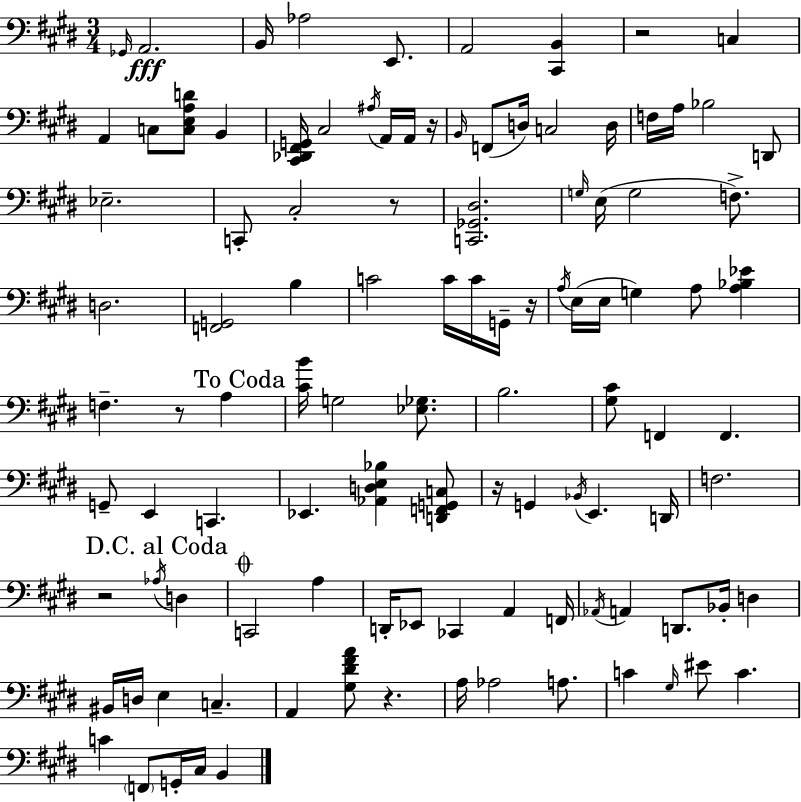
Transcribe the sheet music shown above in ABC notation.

X:1
T:
M:3/4
L:1/8
K:E clef=bass
{_G,,/2} !fff!A,,6 | B,,/2 _A,4 E,,3/2 | A,,4 [C,,B,,]2 | z4 =C,2 |
A,,2 =C, [=C,E,A,=D] B,,2 | [C,,_D,,F,,=G,,]/2 C,4 {/^A,/2} =A,,/2 =A,,/2 z/2 | {B,,/2} (=F,, =D,/2) =C,4 =D,/2 | =F,/2 A,/2 _B,4 =D,, |
!tenuto!_E,6 | .=C,, .^C,4 z | [=C,,_G,,D,]6 | {=G,/2} (E,/2 =G,4 !accent!=F,3/2) |
=D,6 | [=F,,=G,,]4 B,2 | =C4 =C/2 =C/2 !tenuto!=G,,/2 z/2 | {/A,/2} (E,/2 E,/2 =G,2) A, [A,_B,_E]2 |
!tenuto!=F,3 z A,2 "^To Coda"| [CB]/2 =G,4 [_E,_G,]3/2 | B,6 | [G,C] =F,,2 =F,,3 |
!tenuto!=G,, E,,2 =C,,3 | _E,,3 [_A,,=D,=E,_B,]2 [=D,,=F,,=G,,=C,] | z/2 =G,,2 {/_B,,/2} E,,3 =D,,/2 | =F,6 |
z4 {/_A,/2} =D,2 "^D.C. al Coda"| !coda!=C,,4 A,2 | .=D,,/2 _E,, _C,,2 A,,2 =F,,/2 | {/_A,,/2} =A,,2 =D,,3/2 ._B,,/2 =D,2 |
^B,,/2 =D,/2 E,2 !tenuto!=C,3 | A,,2 [G,DFA] z3 | A,/2 _A,4 =A,3/2 | =C2 {G,/2} ^E =C3 |
=C2 =F,, .=G,,/2 ^C,/2 B,,2 |]